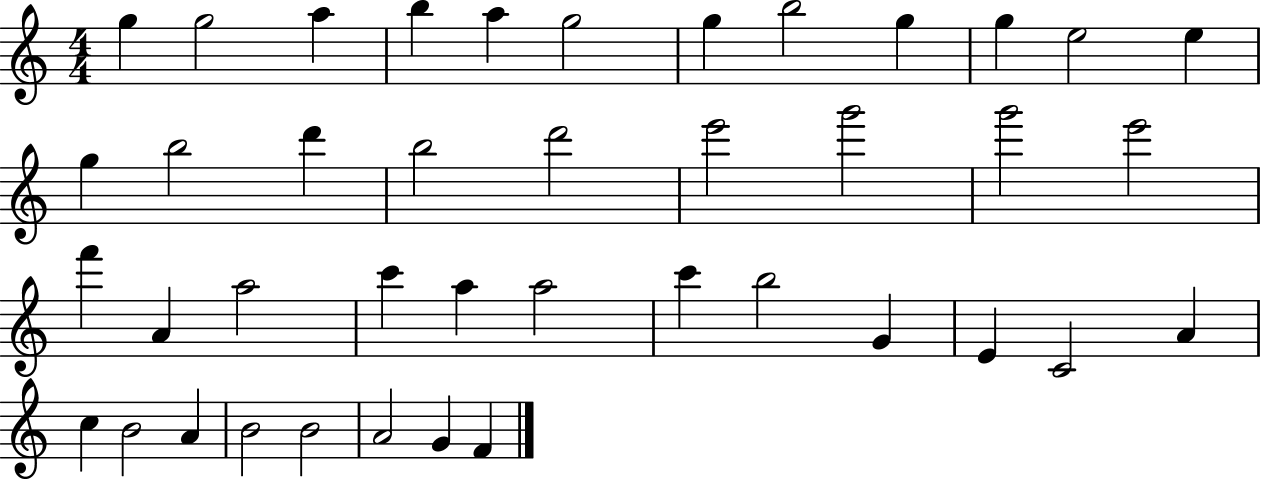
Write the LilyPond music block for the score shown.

{
  \clef treble
  \numericTimeSignature
  \time 4/4
  \key c \major
  g''4 g''2 a''4 | b''4 a''4 g''2 | g''4 b''2 g''4 | g''4 e''2 e''4 | \break g''4 b''2 d'''4 | b''2 d'''2 | e'''2 g'''2 | g'''2 e'''2 | \break f'''4 a'4 a''2 | c'''4 a''4 a''2 | c'''4 b''2 g'4 | e'4 c'2 a'4 | \break c''4 b'2 a'4 | b'2 b'2 | a'2 g'4 f'4 | \bar "|."
}